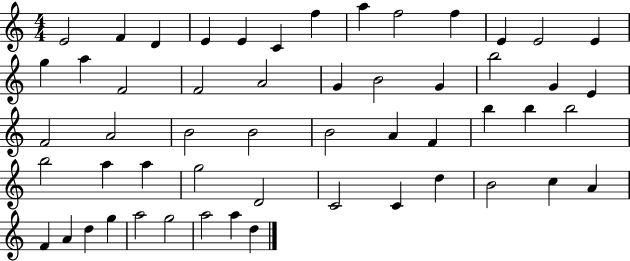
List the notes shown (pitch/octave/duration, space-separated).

E4/h F4/q D4/q E4/q E4/q C4/q F5/q A5/q F5/h F5/q E4/q E4/h E4/q G5/q A5/q F4/h F4/h A4/h G4/q B4/h G4/q B5/h G4/q E4/q F4/h A4/h B4/h B4/h B4/h A4/q F4/q B5/q B5/q B5/h B5/h A5/q A5/q G5/h D4/h C4/h C4/q D5/q B4/h C5/q A4/q F4/q A4/q D5/q G5/q A5/h G5/h A5/h A5/q D5/q